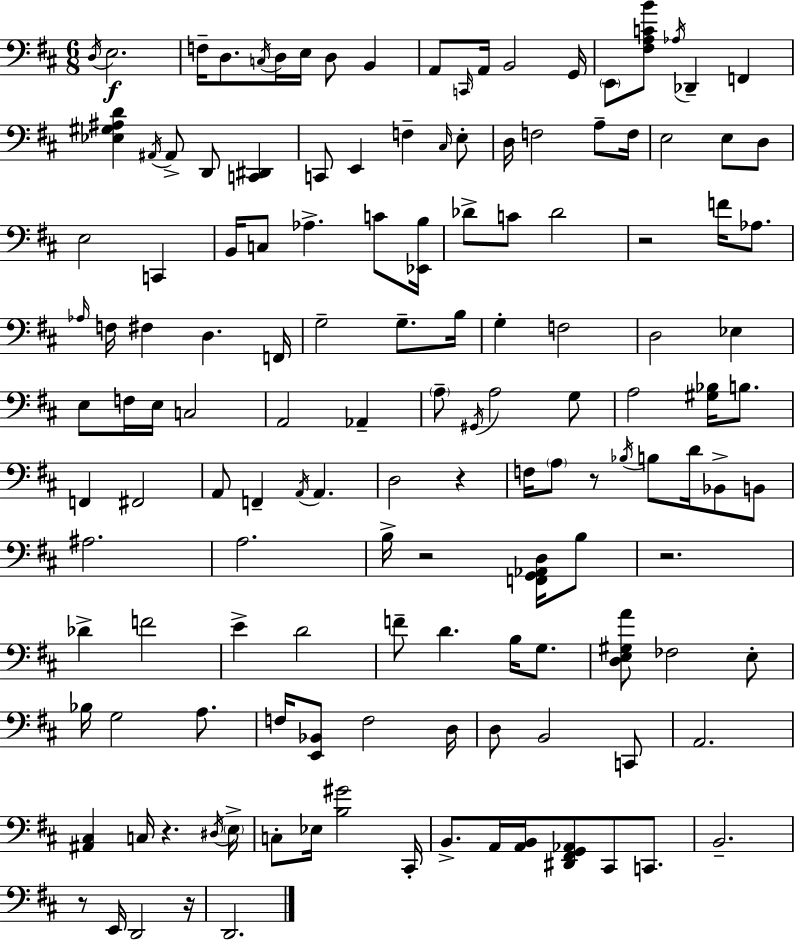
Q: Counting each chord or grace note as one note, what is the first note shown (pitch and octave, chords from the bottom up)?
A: D3